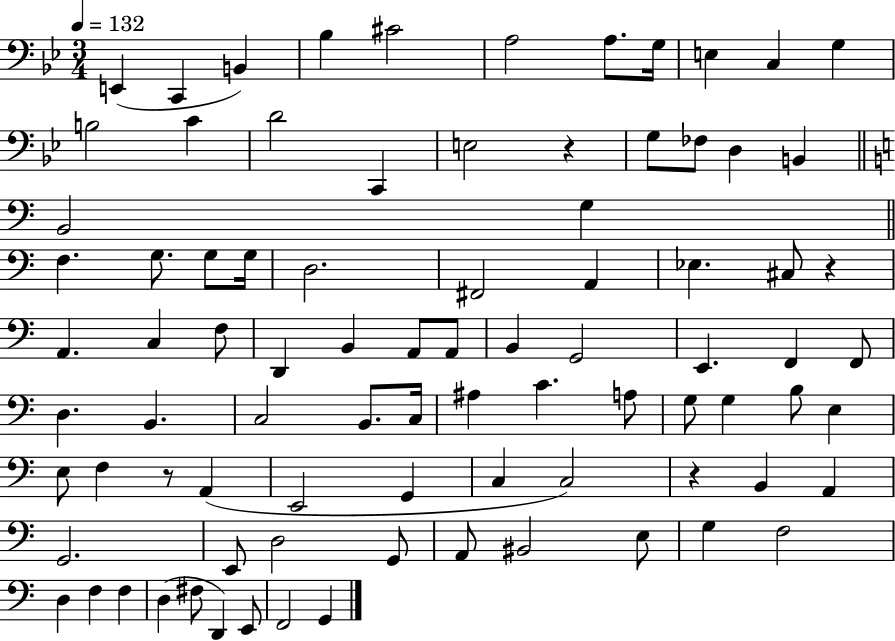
{
  \clef bass
  \numericTimeSignature
  \time 3/4
  \key bes \major
  \tempo 4 = 132
  e,4( c,4 b,4) | bes4 cis'2 | a2 a8. g16 | e4 c4 g4 | \break b2 c'4 | d'2 c,4 | e2 r4 | g8 fes8 d4 b,4 | \break \bar "||" \break \key c \major b,2 g4 | \bar "||" \break \key c \major f4. g8. g8 g16 | d2. | fis,2 a,4 | ees4. cis8 r4 | \break a,4. c4 f8 | d,4 b,4 a,8 a,8 | b,4 g,2 | e,4. f,4 f,8 | \break d4. b,4. | c2 b,8. c16 | ais4 c'4. a8 | g8 g4 b8 e4 | \break e8 f4 r8 a,4( | e,2 g,4 | c4 c2) | r4 b,4 a,4 | \break g,2. | e,8 d2 g,8 | a,8 bis,2 e8 | g4 f2 | \break d4 f4 f4 | d4( fis8 d,4) e,8 | f,2 g,4 | \bar "|."
}